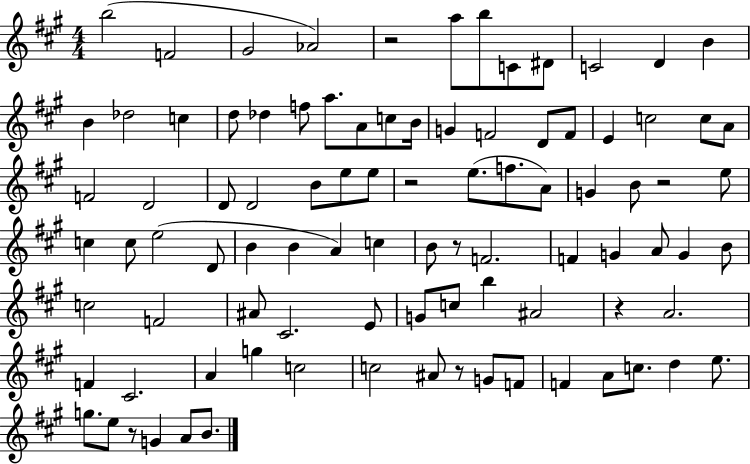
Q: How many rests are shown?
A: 7